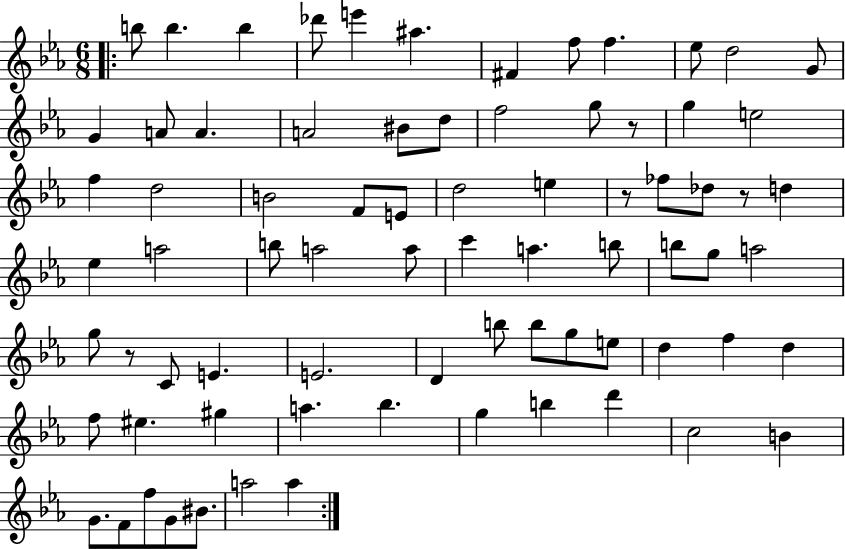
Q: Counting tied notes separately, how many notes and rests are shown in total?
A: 76